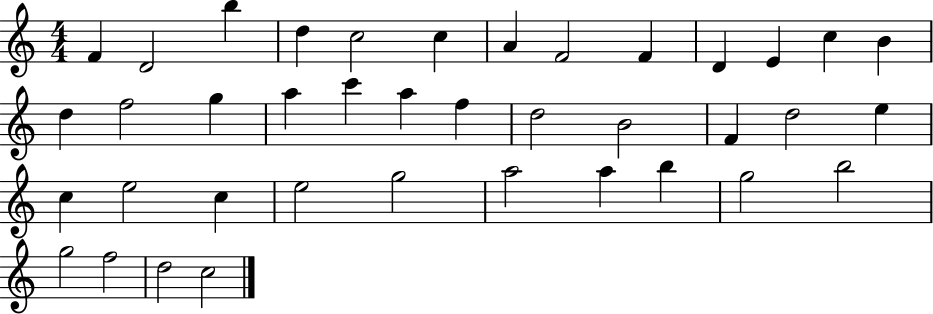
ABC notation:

X:1
T:
M:4/4
L:1/8
K:C
F2 D4 b2 | d2 c4 c2 | A2 F4 F2 | D2 E2 c2 B2 |
d2 f4 g2 | a2 c'2 a2 f2 | d4 B4 | F2 d4 e2 |
c2 e4 c2 | e4 g4 | a4 a2 b2 | g4 b4 |
g4 f4 | d4 c4 |]